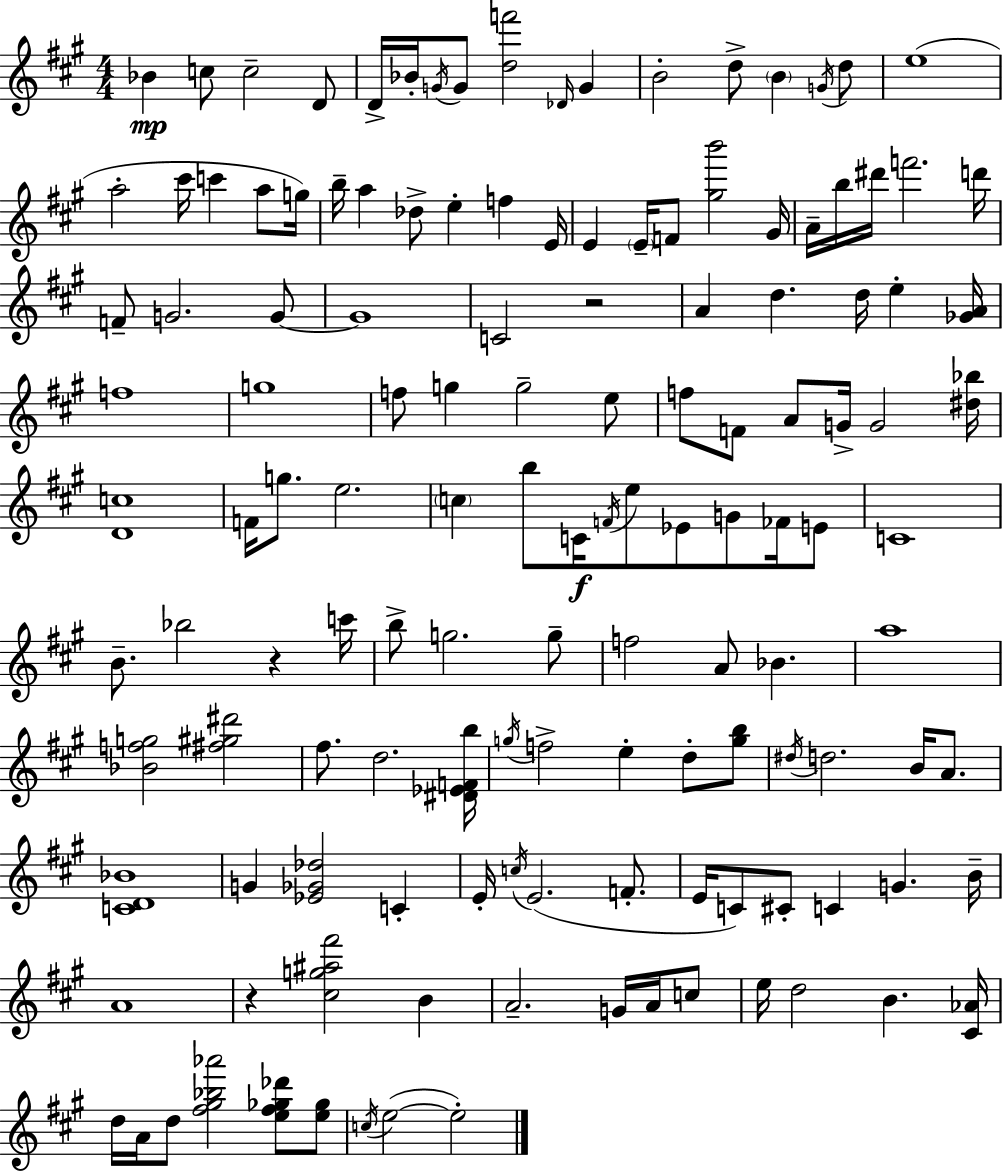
Bb4/q C5/e C5/h D4/e D4/s Bb4/s {G4/s} G4/e [D5,F6]/h {Db4/s} G4/q B4/h D5/e B4/q {G4/s} D5/e E5/w A5/h C#6/s C6/q A5/e G5/s B5/s A5/q Db5/e E5/q F5/q E4/s E4/q E4/s F4/e [G#5,B6]/h G#4/s A4/s B5/s D#6/s F6/h. D6/s F4/e G4/h. G4/e G4/w C4/h R/h A4/q D5/q. D5/s E5/q [Gb4,A4]/s F5/w G5/w F5/e G5/q G5/h E5/e F5/e F4/e A4/e G4/s G4/h [D#5,Bb5]/s [D4,C5]/w F4/s G5/e. E5/h. C5/q B5/e C4/s {F4/s} E5/e Eb4/e G4/e Fb4/s E4/e C4/w B4/e. Bb5/h R/q C6/s B5/e G5/h. G5/e F5/h A4/e Bb4/q. A5/w [Bb4,F5,G5]/h [F#5,G#5,D#6]/h F#5/e. D5/h. [D#4,Eb4,F4,B5]/s {G5/s} F5/h E5/q D5/e [G5,B5]/e {D#5/s} D5/h. B4/s A4/e. [C4,D4,Bb4]/w G4/q [Eb4,Gb4,Db5]/h C4/q E4/s {C5/s} E4/h. F4/e. E4/s C4/e C#4/e C4/q G4/q. B4/s A4/w R/q [C#5,G5,A#5,F#6]/h B4/q A4/h. G4/s A4/s C5/e E5/s D5/h B4/q. [C#4,Ab4]/s D5/s A4/s D5/e [F#5,G#5,Bb5,Ab6]/h [E5,F#5,Gb5,Db6]/e [E5,Gb5]/e {C5/s} E5/h E5/h